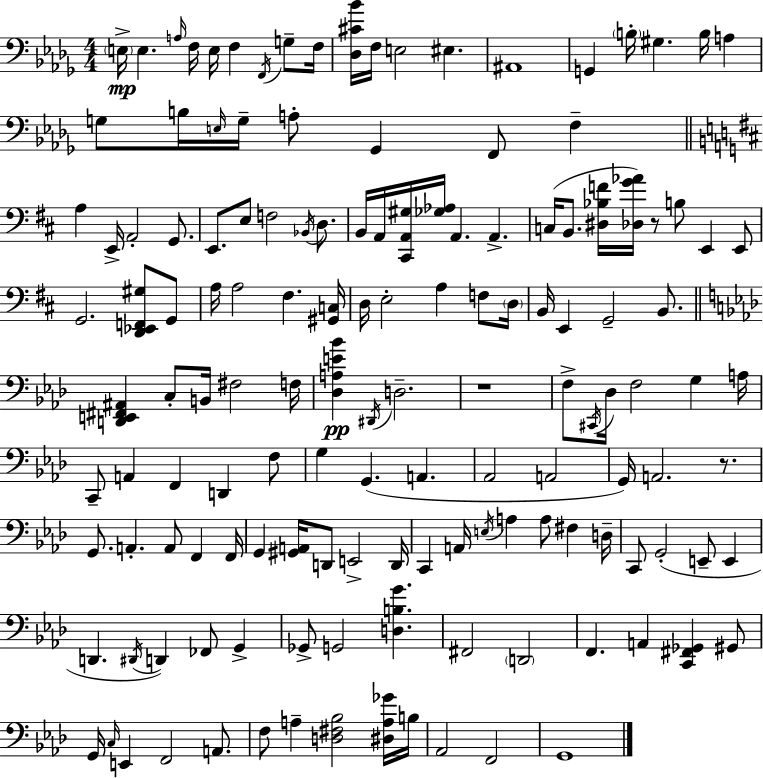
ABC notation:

X:1
T:
M:4/4
L:1/8
K:Bbm clef=bass
!mp!!accent!=E,/2 =E,3 {=A,/2} F,/2 =E,/2 F,2 {/F,,/2} !tenuto!=G, F,/2 | [D,^CB]/2 F,/2 =E,4 ^E,3 | ^A,,8 | =G,,2 .=B,/2 ^G,3 =B,/2 =A,2 |
=G, =B,/2 {=E,/2} !tenuto!=G,/2 .=A, _G,,2 F,, !tenuto!F,2 ||
K:Bm clef=bass
A,2 !accent!E,,/2 .A,,4 G,,3/2 | E,,3/2 E, =F,4 {/_B,,/2} D,3/2 | B,,/2 A,,/2 [C,,A,,^G,]/2 [_G,_A,]/2 =A,,3 !accent!=A,,3 | (=C,/2 B,,3/2 [^D,_B,=F]/2 [_D,G_A]/2) z =B, E,,2 E,, |
G,,6 [D,,_E,,=F,,^G,] =G,, | A,/2 A,4 F,3 [^G,,=C,]/2 | D,/2 .E,4 A,2 =F, D,/2 | B,,/2 E,,2 !tenuto!G,,4 B,,3/2 ||
K:Ab clef=bass
[=D,,=E,,^F,,^A,,]2 .C, =B,,/2 ^F,4 =F,/2 | !pp![D,=A,=EB]2 {/^D,,/2} !tenuto!=D,6 | z8 | !accent!F, {/^C,,/2} D,/2 F,4 G,2 =A,/2 |
!tenuto!C,, =A,,2 F,,2 =D,,2 F, | G,2 (G,,3 =A,,3 | A,,4 =A,,4 | G,,/2) =A,,6 z3/2 |
G,,3/2 .=A,,3 =A,, F,,2 F,,/2 | G,,2 [^G,,=A,,]/2 =D,, !accent!=E,,4 =D,,/2 | C,,2 =A,,/2 {/=E,/2} =A,2 =A, ^F,2 !tenuto!=D,/2 | C,, (.G,,4 !tenuto!=E,, =E,,2 |
=D,,3 {/^D,,/2} =D,,2) _F,, !accent!G,,2 | !accent!_G,, =G,,4 [=D,=B,=G]3 | ^F,,4 =D,,4 | F,,3 =A,,2 [C,,^F,,_G,,]2 ^G,, |
G,,/2 {C,/2} =E,,2 F,,4 =A,,3/2 | F, !tenuto!=A,2 [=D,^F,B,]4 [^D,=A,_G]/2 =B,/2 | A,,4 F,,4 | G,,8 |]